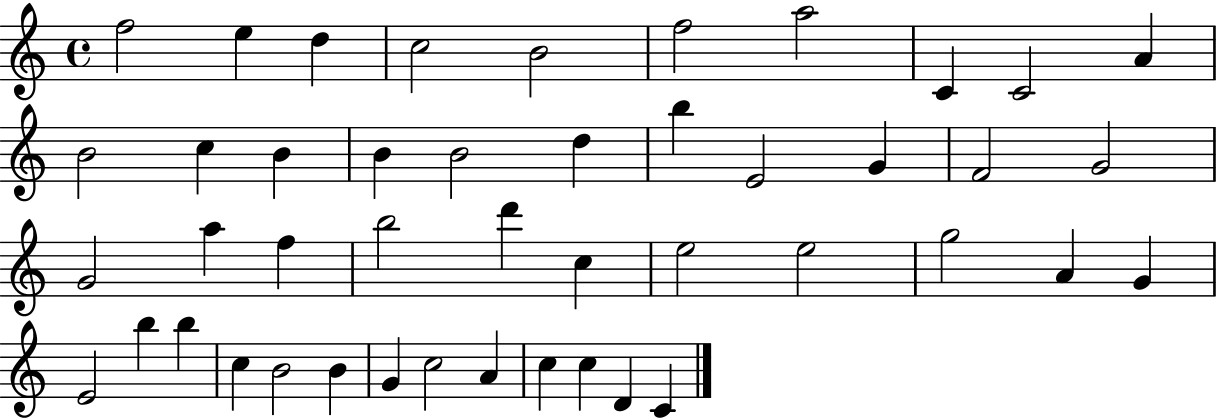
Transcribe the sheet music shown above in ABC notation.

X:1
T:
M:C
L:1/8
K:C
f4 e2 d2 | c4 B4 | f4 a4 | C2 C4 A2 |
B4 c2 B2 | B2 B4 d2 | b2 E4 G2 | F4 G4 |
G4 a2 f2 | b4 d'2 c2 | e4 e4 | g4 A2 G2 |
E4 b2 b2 | c2 B4 B2 | G2 c4 A2 | c2 c2 D2 C2 |]